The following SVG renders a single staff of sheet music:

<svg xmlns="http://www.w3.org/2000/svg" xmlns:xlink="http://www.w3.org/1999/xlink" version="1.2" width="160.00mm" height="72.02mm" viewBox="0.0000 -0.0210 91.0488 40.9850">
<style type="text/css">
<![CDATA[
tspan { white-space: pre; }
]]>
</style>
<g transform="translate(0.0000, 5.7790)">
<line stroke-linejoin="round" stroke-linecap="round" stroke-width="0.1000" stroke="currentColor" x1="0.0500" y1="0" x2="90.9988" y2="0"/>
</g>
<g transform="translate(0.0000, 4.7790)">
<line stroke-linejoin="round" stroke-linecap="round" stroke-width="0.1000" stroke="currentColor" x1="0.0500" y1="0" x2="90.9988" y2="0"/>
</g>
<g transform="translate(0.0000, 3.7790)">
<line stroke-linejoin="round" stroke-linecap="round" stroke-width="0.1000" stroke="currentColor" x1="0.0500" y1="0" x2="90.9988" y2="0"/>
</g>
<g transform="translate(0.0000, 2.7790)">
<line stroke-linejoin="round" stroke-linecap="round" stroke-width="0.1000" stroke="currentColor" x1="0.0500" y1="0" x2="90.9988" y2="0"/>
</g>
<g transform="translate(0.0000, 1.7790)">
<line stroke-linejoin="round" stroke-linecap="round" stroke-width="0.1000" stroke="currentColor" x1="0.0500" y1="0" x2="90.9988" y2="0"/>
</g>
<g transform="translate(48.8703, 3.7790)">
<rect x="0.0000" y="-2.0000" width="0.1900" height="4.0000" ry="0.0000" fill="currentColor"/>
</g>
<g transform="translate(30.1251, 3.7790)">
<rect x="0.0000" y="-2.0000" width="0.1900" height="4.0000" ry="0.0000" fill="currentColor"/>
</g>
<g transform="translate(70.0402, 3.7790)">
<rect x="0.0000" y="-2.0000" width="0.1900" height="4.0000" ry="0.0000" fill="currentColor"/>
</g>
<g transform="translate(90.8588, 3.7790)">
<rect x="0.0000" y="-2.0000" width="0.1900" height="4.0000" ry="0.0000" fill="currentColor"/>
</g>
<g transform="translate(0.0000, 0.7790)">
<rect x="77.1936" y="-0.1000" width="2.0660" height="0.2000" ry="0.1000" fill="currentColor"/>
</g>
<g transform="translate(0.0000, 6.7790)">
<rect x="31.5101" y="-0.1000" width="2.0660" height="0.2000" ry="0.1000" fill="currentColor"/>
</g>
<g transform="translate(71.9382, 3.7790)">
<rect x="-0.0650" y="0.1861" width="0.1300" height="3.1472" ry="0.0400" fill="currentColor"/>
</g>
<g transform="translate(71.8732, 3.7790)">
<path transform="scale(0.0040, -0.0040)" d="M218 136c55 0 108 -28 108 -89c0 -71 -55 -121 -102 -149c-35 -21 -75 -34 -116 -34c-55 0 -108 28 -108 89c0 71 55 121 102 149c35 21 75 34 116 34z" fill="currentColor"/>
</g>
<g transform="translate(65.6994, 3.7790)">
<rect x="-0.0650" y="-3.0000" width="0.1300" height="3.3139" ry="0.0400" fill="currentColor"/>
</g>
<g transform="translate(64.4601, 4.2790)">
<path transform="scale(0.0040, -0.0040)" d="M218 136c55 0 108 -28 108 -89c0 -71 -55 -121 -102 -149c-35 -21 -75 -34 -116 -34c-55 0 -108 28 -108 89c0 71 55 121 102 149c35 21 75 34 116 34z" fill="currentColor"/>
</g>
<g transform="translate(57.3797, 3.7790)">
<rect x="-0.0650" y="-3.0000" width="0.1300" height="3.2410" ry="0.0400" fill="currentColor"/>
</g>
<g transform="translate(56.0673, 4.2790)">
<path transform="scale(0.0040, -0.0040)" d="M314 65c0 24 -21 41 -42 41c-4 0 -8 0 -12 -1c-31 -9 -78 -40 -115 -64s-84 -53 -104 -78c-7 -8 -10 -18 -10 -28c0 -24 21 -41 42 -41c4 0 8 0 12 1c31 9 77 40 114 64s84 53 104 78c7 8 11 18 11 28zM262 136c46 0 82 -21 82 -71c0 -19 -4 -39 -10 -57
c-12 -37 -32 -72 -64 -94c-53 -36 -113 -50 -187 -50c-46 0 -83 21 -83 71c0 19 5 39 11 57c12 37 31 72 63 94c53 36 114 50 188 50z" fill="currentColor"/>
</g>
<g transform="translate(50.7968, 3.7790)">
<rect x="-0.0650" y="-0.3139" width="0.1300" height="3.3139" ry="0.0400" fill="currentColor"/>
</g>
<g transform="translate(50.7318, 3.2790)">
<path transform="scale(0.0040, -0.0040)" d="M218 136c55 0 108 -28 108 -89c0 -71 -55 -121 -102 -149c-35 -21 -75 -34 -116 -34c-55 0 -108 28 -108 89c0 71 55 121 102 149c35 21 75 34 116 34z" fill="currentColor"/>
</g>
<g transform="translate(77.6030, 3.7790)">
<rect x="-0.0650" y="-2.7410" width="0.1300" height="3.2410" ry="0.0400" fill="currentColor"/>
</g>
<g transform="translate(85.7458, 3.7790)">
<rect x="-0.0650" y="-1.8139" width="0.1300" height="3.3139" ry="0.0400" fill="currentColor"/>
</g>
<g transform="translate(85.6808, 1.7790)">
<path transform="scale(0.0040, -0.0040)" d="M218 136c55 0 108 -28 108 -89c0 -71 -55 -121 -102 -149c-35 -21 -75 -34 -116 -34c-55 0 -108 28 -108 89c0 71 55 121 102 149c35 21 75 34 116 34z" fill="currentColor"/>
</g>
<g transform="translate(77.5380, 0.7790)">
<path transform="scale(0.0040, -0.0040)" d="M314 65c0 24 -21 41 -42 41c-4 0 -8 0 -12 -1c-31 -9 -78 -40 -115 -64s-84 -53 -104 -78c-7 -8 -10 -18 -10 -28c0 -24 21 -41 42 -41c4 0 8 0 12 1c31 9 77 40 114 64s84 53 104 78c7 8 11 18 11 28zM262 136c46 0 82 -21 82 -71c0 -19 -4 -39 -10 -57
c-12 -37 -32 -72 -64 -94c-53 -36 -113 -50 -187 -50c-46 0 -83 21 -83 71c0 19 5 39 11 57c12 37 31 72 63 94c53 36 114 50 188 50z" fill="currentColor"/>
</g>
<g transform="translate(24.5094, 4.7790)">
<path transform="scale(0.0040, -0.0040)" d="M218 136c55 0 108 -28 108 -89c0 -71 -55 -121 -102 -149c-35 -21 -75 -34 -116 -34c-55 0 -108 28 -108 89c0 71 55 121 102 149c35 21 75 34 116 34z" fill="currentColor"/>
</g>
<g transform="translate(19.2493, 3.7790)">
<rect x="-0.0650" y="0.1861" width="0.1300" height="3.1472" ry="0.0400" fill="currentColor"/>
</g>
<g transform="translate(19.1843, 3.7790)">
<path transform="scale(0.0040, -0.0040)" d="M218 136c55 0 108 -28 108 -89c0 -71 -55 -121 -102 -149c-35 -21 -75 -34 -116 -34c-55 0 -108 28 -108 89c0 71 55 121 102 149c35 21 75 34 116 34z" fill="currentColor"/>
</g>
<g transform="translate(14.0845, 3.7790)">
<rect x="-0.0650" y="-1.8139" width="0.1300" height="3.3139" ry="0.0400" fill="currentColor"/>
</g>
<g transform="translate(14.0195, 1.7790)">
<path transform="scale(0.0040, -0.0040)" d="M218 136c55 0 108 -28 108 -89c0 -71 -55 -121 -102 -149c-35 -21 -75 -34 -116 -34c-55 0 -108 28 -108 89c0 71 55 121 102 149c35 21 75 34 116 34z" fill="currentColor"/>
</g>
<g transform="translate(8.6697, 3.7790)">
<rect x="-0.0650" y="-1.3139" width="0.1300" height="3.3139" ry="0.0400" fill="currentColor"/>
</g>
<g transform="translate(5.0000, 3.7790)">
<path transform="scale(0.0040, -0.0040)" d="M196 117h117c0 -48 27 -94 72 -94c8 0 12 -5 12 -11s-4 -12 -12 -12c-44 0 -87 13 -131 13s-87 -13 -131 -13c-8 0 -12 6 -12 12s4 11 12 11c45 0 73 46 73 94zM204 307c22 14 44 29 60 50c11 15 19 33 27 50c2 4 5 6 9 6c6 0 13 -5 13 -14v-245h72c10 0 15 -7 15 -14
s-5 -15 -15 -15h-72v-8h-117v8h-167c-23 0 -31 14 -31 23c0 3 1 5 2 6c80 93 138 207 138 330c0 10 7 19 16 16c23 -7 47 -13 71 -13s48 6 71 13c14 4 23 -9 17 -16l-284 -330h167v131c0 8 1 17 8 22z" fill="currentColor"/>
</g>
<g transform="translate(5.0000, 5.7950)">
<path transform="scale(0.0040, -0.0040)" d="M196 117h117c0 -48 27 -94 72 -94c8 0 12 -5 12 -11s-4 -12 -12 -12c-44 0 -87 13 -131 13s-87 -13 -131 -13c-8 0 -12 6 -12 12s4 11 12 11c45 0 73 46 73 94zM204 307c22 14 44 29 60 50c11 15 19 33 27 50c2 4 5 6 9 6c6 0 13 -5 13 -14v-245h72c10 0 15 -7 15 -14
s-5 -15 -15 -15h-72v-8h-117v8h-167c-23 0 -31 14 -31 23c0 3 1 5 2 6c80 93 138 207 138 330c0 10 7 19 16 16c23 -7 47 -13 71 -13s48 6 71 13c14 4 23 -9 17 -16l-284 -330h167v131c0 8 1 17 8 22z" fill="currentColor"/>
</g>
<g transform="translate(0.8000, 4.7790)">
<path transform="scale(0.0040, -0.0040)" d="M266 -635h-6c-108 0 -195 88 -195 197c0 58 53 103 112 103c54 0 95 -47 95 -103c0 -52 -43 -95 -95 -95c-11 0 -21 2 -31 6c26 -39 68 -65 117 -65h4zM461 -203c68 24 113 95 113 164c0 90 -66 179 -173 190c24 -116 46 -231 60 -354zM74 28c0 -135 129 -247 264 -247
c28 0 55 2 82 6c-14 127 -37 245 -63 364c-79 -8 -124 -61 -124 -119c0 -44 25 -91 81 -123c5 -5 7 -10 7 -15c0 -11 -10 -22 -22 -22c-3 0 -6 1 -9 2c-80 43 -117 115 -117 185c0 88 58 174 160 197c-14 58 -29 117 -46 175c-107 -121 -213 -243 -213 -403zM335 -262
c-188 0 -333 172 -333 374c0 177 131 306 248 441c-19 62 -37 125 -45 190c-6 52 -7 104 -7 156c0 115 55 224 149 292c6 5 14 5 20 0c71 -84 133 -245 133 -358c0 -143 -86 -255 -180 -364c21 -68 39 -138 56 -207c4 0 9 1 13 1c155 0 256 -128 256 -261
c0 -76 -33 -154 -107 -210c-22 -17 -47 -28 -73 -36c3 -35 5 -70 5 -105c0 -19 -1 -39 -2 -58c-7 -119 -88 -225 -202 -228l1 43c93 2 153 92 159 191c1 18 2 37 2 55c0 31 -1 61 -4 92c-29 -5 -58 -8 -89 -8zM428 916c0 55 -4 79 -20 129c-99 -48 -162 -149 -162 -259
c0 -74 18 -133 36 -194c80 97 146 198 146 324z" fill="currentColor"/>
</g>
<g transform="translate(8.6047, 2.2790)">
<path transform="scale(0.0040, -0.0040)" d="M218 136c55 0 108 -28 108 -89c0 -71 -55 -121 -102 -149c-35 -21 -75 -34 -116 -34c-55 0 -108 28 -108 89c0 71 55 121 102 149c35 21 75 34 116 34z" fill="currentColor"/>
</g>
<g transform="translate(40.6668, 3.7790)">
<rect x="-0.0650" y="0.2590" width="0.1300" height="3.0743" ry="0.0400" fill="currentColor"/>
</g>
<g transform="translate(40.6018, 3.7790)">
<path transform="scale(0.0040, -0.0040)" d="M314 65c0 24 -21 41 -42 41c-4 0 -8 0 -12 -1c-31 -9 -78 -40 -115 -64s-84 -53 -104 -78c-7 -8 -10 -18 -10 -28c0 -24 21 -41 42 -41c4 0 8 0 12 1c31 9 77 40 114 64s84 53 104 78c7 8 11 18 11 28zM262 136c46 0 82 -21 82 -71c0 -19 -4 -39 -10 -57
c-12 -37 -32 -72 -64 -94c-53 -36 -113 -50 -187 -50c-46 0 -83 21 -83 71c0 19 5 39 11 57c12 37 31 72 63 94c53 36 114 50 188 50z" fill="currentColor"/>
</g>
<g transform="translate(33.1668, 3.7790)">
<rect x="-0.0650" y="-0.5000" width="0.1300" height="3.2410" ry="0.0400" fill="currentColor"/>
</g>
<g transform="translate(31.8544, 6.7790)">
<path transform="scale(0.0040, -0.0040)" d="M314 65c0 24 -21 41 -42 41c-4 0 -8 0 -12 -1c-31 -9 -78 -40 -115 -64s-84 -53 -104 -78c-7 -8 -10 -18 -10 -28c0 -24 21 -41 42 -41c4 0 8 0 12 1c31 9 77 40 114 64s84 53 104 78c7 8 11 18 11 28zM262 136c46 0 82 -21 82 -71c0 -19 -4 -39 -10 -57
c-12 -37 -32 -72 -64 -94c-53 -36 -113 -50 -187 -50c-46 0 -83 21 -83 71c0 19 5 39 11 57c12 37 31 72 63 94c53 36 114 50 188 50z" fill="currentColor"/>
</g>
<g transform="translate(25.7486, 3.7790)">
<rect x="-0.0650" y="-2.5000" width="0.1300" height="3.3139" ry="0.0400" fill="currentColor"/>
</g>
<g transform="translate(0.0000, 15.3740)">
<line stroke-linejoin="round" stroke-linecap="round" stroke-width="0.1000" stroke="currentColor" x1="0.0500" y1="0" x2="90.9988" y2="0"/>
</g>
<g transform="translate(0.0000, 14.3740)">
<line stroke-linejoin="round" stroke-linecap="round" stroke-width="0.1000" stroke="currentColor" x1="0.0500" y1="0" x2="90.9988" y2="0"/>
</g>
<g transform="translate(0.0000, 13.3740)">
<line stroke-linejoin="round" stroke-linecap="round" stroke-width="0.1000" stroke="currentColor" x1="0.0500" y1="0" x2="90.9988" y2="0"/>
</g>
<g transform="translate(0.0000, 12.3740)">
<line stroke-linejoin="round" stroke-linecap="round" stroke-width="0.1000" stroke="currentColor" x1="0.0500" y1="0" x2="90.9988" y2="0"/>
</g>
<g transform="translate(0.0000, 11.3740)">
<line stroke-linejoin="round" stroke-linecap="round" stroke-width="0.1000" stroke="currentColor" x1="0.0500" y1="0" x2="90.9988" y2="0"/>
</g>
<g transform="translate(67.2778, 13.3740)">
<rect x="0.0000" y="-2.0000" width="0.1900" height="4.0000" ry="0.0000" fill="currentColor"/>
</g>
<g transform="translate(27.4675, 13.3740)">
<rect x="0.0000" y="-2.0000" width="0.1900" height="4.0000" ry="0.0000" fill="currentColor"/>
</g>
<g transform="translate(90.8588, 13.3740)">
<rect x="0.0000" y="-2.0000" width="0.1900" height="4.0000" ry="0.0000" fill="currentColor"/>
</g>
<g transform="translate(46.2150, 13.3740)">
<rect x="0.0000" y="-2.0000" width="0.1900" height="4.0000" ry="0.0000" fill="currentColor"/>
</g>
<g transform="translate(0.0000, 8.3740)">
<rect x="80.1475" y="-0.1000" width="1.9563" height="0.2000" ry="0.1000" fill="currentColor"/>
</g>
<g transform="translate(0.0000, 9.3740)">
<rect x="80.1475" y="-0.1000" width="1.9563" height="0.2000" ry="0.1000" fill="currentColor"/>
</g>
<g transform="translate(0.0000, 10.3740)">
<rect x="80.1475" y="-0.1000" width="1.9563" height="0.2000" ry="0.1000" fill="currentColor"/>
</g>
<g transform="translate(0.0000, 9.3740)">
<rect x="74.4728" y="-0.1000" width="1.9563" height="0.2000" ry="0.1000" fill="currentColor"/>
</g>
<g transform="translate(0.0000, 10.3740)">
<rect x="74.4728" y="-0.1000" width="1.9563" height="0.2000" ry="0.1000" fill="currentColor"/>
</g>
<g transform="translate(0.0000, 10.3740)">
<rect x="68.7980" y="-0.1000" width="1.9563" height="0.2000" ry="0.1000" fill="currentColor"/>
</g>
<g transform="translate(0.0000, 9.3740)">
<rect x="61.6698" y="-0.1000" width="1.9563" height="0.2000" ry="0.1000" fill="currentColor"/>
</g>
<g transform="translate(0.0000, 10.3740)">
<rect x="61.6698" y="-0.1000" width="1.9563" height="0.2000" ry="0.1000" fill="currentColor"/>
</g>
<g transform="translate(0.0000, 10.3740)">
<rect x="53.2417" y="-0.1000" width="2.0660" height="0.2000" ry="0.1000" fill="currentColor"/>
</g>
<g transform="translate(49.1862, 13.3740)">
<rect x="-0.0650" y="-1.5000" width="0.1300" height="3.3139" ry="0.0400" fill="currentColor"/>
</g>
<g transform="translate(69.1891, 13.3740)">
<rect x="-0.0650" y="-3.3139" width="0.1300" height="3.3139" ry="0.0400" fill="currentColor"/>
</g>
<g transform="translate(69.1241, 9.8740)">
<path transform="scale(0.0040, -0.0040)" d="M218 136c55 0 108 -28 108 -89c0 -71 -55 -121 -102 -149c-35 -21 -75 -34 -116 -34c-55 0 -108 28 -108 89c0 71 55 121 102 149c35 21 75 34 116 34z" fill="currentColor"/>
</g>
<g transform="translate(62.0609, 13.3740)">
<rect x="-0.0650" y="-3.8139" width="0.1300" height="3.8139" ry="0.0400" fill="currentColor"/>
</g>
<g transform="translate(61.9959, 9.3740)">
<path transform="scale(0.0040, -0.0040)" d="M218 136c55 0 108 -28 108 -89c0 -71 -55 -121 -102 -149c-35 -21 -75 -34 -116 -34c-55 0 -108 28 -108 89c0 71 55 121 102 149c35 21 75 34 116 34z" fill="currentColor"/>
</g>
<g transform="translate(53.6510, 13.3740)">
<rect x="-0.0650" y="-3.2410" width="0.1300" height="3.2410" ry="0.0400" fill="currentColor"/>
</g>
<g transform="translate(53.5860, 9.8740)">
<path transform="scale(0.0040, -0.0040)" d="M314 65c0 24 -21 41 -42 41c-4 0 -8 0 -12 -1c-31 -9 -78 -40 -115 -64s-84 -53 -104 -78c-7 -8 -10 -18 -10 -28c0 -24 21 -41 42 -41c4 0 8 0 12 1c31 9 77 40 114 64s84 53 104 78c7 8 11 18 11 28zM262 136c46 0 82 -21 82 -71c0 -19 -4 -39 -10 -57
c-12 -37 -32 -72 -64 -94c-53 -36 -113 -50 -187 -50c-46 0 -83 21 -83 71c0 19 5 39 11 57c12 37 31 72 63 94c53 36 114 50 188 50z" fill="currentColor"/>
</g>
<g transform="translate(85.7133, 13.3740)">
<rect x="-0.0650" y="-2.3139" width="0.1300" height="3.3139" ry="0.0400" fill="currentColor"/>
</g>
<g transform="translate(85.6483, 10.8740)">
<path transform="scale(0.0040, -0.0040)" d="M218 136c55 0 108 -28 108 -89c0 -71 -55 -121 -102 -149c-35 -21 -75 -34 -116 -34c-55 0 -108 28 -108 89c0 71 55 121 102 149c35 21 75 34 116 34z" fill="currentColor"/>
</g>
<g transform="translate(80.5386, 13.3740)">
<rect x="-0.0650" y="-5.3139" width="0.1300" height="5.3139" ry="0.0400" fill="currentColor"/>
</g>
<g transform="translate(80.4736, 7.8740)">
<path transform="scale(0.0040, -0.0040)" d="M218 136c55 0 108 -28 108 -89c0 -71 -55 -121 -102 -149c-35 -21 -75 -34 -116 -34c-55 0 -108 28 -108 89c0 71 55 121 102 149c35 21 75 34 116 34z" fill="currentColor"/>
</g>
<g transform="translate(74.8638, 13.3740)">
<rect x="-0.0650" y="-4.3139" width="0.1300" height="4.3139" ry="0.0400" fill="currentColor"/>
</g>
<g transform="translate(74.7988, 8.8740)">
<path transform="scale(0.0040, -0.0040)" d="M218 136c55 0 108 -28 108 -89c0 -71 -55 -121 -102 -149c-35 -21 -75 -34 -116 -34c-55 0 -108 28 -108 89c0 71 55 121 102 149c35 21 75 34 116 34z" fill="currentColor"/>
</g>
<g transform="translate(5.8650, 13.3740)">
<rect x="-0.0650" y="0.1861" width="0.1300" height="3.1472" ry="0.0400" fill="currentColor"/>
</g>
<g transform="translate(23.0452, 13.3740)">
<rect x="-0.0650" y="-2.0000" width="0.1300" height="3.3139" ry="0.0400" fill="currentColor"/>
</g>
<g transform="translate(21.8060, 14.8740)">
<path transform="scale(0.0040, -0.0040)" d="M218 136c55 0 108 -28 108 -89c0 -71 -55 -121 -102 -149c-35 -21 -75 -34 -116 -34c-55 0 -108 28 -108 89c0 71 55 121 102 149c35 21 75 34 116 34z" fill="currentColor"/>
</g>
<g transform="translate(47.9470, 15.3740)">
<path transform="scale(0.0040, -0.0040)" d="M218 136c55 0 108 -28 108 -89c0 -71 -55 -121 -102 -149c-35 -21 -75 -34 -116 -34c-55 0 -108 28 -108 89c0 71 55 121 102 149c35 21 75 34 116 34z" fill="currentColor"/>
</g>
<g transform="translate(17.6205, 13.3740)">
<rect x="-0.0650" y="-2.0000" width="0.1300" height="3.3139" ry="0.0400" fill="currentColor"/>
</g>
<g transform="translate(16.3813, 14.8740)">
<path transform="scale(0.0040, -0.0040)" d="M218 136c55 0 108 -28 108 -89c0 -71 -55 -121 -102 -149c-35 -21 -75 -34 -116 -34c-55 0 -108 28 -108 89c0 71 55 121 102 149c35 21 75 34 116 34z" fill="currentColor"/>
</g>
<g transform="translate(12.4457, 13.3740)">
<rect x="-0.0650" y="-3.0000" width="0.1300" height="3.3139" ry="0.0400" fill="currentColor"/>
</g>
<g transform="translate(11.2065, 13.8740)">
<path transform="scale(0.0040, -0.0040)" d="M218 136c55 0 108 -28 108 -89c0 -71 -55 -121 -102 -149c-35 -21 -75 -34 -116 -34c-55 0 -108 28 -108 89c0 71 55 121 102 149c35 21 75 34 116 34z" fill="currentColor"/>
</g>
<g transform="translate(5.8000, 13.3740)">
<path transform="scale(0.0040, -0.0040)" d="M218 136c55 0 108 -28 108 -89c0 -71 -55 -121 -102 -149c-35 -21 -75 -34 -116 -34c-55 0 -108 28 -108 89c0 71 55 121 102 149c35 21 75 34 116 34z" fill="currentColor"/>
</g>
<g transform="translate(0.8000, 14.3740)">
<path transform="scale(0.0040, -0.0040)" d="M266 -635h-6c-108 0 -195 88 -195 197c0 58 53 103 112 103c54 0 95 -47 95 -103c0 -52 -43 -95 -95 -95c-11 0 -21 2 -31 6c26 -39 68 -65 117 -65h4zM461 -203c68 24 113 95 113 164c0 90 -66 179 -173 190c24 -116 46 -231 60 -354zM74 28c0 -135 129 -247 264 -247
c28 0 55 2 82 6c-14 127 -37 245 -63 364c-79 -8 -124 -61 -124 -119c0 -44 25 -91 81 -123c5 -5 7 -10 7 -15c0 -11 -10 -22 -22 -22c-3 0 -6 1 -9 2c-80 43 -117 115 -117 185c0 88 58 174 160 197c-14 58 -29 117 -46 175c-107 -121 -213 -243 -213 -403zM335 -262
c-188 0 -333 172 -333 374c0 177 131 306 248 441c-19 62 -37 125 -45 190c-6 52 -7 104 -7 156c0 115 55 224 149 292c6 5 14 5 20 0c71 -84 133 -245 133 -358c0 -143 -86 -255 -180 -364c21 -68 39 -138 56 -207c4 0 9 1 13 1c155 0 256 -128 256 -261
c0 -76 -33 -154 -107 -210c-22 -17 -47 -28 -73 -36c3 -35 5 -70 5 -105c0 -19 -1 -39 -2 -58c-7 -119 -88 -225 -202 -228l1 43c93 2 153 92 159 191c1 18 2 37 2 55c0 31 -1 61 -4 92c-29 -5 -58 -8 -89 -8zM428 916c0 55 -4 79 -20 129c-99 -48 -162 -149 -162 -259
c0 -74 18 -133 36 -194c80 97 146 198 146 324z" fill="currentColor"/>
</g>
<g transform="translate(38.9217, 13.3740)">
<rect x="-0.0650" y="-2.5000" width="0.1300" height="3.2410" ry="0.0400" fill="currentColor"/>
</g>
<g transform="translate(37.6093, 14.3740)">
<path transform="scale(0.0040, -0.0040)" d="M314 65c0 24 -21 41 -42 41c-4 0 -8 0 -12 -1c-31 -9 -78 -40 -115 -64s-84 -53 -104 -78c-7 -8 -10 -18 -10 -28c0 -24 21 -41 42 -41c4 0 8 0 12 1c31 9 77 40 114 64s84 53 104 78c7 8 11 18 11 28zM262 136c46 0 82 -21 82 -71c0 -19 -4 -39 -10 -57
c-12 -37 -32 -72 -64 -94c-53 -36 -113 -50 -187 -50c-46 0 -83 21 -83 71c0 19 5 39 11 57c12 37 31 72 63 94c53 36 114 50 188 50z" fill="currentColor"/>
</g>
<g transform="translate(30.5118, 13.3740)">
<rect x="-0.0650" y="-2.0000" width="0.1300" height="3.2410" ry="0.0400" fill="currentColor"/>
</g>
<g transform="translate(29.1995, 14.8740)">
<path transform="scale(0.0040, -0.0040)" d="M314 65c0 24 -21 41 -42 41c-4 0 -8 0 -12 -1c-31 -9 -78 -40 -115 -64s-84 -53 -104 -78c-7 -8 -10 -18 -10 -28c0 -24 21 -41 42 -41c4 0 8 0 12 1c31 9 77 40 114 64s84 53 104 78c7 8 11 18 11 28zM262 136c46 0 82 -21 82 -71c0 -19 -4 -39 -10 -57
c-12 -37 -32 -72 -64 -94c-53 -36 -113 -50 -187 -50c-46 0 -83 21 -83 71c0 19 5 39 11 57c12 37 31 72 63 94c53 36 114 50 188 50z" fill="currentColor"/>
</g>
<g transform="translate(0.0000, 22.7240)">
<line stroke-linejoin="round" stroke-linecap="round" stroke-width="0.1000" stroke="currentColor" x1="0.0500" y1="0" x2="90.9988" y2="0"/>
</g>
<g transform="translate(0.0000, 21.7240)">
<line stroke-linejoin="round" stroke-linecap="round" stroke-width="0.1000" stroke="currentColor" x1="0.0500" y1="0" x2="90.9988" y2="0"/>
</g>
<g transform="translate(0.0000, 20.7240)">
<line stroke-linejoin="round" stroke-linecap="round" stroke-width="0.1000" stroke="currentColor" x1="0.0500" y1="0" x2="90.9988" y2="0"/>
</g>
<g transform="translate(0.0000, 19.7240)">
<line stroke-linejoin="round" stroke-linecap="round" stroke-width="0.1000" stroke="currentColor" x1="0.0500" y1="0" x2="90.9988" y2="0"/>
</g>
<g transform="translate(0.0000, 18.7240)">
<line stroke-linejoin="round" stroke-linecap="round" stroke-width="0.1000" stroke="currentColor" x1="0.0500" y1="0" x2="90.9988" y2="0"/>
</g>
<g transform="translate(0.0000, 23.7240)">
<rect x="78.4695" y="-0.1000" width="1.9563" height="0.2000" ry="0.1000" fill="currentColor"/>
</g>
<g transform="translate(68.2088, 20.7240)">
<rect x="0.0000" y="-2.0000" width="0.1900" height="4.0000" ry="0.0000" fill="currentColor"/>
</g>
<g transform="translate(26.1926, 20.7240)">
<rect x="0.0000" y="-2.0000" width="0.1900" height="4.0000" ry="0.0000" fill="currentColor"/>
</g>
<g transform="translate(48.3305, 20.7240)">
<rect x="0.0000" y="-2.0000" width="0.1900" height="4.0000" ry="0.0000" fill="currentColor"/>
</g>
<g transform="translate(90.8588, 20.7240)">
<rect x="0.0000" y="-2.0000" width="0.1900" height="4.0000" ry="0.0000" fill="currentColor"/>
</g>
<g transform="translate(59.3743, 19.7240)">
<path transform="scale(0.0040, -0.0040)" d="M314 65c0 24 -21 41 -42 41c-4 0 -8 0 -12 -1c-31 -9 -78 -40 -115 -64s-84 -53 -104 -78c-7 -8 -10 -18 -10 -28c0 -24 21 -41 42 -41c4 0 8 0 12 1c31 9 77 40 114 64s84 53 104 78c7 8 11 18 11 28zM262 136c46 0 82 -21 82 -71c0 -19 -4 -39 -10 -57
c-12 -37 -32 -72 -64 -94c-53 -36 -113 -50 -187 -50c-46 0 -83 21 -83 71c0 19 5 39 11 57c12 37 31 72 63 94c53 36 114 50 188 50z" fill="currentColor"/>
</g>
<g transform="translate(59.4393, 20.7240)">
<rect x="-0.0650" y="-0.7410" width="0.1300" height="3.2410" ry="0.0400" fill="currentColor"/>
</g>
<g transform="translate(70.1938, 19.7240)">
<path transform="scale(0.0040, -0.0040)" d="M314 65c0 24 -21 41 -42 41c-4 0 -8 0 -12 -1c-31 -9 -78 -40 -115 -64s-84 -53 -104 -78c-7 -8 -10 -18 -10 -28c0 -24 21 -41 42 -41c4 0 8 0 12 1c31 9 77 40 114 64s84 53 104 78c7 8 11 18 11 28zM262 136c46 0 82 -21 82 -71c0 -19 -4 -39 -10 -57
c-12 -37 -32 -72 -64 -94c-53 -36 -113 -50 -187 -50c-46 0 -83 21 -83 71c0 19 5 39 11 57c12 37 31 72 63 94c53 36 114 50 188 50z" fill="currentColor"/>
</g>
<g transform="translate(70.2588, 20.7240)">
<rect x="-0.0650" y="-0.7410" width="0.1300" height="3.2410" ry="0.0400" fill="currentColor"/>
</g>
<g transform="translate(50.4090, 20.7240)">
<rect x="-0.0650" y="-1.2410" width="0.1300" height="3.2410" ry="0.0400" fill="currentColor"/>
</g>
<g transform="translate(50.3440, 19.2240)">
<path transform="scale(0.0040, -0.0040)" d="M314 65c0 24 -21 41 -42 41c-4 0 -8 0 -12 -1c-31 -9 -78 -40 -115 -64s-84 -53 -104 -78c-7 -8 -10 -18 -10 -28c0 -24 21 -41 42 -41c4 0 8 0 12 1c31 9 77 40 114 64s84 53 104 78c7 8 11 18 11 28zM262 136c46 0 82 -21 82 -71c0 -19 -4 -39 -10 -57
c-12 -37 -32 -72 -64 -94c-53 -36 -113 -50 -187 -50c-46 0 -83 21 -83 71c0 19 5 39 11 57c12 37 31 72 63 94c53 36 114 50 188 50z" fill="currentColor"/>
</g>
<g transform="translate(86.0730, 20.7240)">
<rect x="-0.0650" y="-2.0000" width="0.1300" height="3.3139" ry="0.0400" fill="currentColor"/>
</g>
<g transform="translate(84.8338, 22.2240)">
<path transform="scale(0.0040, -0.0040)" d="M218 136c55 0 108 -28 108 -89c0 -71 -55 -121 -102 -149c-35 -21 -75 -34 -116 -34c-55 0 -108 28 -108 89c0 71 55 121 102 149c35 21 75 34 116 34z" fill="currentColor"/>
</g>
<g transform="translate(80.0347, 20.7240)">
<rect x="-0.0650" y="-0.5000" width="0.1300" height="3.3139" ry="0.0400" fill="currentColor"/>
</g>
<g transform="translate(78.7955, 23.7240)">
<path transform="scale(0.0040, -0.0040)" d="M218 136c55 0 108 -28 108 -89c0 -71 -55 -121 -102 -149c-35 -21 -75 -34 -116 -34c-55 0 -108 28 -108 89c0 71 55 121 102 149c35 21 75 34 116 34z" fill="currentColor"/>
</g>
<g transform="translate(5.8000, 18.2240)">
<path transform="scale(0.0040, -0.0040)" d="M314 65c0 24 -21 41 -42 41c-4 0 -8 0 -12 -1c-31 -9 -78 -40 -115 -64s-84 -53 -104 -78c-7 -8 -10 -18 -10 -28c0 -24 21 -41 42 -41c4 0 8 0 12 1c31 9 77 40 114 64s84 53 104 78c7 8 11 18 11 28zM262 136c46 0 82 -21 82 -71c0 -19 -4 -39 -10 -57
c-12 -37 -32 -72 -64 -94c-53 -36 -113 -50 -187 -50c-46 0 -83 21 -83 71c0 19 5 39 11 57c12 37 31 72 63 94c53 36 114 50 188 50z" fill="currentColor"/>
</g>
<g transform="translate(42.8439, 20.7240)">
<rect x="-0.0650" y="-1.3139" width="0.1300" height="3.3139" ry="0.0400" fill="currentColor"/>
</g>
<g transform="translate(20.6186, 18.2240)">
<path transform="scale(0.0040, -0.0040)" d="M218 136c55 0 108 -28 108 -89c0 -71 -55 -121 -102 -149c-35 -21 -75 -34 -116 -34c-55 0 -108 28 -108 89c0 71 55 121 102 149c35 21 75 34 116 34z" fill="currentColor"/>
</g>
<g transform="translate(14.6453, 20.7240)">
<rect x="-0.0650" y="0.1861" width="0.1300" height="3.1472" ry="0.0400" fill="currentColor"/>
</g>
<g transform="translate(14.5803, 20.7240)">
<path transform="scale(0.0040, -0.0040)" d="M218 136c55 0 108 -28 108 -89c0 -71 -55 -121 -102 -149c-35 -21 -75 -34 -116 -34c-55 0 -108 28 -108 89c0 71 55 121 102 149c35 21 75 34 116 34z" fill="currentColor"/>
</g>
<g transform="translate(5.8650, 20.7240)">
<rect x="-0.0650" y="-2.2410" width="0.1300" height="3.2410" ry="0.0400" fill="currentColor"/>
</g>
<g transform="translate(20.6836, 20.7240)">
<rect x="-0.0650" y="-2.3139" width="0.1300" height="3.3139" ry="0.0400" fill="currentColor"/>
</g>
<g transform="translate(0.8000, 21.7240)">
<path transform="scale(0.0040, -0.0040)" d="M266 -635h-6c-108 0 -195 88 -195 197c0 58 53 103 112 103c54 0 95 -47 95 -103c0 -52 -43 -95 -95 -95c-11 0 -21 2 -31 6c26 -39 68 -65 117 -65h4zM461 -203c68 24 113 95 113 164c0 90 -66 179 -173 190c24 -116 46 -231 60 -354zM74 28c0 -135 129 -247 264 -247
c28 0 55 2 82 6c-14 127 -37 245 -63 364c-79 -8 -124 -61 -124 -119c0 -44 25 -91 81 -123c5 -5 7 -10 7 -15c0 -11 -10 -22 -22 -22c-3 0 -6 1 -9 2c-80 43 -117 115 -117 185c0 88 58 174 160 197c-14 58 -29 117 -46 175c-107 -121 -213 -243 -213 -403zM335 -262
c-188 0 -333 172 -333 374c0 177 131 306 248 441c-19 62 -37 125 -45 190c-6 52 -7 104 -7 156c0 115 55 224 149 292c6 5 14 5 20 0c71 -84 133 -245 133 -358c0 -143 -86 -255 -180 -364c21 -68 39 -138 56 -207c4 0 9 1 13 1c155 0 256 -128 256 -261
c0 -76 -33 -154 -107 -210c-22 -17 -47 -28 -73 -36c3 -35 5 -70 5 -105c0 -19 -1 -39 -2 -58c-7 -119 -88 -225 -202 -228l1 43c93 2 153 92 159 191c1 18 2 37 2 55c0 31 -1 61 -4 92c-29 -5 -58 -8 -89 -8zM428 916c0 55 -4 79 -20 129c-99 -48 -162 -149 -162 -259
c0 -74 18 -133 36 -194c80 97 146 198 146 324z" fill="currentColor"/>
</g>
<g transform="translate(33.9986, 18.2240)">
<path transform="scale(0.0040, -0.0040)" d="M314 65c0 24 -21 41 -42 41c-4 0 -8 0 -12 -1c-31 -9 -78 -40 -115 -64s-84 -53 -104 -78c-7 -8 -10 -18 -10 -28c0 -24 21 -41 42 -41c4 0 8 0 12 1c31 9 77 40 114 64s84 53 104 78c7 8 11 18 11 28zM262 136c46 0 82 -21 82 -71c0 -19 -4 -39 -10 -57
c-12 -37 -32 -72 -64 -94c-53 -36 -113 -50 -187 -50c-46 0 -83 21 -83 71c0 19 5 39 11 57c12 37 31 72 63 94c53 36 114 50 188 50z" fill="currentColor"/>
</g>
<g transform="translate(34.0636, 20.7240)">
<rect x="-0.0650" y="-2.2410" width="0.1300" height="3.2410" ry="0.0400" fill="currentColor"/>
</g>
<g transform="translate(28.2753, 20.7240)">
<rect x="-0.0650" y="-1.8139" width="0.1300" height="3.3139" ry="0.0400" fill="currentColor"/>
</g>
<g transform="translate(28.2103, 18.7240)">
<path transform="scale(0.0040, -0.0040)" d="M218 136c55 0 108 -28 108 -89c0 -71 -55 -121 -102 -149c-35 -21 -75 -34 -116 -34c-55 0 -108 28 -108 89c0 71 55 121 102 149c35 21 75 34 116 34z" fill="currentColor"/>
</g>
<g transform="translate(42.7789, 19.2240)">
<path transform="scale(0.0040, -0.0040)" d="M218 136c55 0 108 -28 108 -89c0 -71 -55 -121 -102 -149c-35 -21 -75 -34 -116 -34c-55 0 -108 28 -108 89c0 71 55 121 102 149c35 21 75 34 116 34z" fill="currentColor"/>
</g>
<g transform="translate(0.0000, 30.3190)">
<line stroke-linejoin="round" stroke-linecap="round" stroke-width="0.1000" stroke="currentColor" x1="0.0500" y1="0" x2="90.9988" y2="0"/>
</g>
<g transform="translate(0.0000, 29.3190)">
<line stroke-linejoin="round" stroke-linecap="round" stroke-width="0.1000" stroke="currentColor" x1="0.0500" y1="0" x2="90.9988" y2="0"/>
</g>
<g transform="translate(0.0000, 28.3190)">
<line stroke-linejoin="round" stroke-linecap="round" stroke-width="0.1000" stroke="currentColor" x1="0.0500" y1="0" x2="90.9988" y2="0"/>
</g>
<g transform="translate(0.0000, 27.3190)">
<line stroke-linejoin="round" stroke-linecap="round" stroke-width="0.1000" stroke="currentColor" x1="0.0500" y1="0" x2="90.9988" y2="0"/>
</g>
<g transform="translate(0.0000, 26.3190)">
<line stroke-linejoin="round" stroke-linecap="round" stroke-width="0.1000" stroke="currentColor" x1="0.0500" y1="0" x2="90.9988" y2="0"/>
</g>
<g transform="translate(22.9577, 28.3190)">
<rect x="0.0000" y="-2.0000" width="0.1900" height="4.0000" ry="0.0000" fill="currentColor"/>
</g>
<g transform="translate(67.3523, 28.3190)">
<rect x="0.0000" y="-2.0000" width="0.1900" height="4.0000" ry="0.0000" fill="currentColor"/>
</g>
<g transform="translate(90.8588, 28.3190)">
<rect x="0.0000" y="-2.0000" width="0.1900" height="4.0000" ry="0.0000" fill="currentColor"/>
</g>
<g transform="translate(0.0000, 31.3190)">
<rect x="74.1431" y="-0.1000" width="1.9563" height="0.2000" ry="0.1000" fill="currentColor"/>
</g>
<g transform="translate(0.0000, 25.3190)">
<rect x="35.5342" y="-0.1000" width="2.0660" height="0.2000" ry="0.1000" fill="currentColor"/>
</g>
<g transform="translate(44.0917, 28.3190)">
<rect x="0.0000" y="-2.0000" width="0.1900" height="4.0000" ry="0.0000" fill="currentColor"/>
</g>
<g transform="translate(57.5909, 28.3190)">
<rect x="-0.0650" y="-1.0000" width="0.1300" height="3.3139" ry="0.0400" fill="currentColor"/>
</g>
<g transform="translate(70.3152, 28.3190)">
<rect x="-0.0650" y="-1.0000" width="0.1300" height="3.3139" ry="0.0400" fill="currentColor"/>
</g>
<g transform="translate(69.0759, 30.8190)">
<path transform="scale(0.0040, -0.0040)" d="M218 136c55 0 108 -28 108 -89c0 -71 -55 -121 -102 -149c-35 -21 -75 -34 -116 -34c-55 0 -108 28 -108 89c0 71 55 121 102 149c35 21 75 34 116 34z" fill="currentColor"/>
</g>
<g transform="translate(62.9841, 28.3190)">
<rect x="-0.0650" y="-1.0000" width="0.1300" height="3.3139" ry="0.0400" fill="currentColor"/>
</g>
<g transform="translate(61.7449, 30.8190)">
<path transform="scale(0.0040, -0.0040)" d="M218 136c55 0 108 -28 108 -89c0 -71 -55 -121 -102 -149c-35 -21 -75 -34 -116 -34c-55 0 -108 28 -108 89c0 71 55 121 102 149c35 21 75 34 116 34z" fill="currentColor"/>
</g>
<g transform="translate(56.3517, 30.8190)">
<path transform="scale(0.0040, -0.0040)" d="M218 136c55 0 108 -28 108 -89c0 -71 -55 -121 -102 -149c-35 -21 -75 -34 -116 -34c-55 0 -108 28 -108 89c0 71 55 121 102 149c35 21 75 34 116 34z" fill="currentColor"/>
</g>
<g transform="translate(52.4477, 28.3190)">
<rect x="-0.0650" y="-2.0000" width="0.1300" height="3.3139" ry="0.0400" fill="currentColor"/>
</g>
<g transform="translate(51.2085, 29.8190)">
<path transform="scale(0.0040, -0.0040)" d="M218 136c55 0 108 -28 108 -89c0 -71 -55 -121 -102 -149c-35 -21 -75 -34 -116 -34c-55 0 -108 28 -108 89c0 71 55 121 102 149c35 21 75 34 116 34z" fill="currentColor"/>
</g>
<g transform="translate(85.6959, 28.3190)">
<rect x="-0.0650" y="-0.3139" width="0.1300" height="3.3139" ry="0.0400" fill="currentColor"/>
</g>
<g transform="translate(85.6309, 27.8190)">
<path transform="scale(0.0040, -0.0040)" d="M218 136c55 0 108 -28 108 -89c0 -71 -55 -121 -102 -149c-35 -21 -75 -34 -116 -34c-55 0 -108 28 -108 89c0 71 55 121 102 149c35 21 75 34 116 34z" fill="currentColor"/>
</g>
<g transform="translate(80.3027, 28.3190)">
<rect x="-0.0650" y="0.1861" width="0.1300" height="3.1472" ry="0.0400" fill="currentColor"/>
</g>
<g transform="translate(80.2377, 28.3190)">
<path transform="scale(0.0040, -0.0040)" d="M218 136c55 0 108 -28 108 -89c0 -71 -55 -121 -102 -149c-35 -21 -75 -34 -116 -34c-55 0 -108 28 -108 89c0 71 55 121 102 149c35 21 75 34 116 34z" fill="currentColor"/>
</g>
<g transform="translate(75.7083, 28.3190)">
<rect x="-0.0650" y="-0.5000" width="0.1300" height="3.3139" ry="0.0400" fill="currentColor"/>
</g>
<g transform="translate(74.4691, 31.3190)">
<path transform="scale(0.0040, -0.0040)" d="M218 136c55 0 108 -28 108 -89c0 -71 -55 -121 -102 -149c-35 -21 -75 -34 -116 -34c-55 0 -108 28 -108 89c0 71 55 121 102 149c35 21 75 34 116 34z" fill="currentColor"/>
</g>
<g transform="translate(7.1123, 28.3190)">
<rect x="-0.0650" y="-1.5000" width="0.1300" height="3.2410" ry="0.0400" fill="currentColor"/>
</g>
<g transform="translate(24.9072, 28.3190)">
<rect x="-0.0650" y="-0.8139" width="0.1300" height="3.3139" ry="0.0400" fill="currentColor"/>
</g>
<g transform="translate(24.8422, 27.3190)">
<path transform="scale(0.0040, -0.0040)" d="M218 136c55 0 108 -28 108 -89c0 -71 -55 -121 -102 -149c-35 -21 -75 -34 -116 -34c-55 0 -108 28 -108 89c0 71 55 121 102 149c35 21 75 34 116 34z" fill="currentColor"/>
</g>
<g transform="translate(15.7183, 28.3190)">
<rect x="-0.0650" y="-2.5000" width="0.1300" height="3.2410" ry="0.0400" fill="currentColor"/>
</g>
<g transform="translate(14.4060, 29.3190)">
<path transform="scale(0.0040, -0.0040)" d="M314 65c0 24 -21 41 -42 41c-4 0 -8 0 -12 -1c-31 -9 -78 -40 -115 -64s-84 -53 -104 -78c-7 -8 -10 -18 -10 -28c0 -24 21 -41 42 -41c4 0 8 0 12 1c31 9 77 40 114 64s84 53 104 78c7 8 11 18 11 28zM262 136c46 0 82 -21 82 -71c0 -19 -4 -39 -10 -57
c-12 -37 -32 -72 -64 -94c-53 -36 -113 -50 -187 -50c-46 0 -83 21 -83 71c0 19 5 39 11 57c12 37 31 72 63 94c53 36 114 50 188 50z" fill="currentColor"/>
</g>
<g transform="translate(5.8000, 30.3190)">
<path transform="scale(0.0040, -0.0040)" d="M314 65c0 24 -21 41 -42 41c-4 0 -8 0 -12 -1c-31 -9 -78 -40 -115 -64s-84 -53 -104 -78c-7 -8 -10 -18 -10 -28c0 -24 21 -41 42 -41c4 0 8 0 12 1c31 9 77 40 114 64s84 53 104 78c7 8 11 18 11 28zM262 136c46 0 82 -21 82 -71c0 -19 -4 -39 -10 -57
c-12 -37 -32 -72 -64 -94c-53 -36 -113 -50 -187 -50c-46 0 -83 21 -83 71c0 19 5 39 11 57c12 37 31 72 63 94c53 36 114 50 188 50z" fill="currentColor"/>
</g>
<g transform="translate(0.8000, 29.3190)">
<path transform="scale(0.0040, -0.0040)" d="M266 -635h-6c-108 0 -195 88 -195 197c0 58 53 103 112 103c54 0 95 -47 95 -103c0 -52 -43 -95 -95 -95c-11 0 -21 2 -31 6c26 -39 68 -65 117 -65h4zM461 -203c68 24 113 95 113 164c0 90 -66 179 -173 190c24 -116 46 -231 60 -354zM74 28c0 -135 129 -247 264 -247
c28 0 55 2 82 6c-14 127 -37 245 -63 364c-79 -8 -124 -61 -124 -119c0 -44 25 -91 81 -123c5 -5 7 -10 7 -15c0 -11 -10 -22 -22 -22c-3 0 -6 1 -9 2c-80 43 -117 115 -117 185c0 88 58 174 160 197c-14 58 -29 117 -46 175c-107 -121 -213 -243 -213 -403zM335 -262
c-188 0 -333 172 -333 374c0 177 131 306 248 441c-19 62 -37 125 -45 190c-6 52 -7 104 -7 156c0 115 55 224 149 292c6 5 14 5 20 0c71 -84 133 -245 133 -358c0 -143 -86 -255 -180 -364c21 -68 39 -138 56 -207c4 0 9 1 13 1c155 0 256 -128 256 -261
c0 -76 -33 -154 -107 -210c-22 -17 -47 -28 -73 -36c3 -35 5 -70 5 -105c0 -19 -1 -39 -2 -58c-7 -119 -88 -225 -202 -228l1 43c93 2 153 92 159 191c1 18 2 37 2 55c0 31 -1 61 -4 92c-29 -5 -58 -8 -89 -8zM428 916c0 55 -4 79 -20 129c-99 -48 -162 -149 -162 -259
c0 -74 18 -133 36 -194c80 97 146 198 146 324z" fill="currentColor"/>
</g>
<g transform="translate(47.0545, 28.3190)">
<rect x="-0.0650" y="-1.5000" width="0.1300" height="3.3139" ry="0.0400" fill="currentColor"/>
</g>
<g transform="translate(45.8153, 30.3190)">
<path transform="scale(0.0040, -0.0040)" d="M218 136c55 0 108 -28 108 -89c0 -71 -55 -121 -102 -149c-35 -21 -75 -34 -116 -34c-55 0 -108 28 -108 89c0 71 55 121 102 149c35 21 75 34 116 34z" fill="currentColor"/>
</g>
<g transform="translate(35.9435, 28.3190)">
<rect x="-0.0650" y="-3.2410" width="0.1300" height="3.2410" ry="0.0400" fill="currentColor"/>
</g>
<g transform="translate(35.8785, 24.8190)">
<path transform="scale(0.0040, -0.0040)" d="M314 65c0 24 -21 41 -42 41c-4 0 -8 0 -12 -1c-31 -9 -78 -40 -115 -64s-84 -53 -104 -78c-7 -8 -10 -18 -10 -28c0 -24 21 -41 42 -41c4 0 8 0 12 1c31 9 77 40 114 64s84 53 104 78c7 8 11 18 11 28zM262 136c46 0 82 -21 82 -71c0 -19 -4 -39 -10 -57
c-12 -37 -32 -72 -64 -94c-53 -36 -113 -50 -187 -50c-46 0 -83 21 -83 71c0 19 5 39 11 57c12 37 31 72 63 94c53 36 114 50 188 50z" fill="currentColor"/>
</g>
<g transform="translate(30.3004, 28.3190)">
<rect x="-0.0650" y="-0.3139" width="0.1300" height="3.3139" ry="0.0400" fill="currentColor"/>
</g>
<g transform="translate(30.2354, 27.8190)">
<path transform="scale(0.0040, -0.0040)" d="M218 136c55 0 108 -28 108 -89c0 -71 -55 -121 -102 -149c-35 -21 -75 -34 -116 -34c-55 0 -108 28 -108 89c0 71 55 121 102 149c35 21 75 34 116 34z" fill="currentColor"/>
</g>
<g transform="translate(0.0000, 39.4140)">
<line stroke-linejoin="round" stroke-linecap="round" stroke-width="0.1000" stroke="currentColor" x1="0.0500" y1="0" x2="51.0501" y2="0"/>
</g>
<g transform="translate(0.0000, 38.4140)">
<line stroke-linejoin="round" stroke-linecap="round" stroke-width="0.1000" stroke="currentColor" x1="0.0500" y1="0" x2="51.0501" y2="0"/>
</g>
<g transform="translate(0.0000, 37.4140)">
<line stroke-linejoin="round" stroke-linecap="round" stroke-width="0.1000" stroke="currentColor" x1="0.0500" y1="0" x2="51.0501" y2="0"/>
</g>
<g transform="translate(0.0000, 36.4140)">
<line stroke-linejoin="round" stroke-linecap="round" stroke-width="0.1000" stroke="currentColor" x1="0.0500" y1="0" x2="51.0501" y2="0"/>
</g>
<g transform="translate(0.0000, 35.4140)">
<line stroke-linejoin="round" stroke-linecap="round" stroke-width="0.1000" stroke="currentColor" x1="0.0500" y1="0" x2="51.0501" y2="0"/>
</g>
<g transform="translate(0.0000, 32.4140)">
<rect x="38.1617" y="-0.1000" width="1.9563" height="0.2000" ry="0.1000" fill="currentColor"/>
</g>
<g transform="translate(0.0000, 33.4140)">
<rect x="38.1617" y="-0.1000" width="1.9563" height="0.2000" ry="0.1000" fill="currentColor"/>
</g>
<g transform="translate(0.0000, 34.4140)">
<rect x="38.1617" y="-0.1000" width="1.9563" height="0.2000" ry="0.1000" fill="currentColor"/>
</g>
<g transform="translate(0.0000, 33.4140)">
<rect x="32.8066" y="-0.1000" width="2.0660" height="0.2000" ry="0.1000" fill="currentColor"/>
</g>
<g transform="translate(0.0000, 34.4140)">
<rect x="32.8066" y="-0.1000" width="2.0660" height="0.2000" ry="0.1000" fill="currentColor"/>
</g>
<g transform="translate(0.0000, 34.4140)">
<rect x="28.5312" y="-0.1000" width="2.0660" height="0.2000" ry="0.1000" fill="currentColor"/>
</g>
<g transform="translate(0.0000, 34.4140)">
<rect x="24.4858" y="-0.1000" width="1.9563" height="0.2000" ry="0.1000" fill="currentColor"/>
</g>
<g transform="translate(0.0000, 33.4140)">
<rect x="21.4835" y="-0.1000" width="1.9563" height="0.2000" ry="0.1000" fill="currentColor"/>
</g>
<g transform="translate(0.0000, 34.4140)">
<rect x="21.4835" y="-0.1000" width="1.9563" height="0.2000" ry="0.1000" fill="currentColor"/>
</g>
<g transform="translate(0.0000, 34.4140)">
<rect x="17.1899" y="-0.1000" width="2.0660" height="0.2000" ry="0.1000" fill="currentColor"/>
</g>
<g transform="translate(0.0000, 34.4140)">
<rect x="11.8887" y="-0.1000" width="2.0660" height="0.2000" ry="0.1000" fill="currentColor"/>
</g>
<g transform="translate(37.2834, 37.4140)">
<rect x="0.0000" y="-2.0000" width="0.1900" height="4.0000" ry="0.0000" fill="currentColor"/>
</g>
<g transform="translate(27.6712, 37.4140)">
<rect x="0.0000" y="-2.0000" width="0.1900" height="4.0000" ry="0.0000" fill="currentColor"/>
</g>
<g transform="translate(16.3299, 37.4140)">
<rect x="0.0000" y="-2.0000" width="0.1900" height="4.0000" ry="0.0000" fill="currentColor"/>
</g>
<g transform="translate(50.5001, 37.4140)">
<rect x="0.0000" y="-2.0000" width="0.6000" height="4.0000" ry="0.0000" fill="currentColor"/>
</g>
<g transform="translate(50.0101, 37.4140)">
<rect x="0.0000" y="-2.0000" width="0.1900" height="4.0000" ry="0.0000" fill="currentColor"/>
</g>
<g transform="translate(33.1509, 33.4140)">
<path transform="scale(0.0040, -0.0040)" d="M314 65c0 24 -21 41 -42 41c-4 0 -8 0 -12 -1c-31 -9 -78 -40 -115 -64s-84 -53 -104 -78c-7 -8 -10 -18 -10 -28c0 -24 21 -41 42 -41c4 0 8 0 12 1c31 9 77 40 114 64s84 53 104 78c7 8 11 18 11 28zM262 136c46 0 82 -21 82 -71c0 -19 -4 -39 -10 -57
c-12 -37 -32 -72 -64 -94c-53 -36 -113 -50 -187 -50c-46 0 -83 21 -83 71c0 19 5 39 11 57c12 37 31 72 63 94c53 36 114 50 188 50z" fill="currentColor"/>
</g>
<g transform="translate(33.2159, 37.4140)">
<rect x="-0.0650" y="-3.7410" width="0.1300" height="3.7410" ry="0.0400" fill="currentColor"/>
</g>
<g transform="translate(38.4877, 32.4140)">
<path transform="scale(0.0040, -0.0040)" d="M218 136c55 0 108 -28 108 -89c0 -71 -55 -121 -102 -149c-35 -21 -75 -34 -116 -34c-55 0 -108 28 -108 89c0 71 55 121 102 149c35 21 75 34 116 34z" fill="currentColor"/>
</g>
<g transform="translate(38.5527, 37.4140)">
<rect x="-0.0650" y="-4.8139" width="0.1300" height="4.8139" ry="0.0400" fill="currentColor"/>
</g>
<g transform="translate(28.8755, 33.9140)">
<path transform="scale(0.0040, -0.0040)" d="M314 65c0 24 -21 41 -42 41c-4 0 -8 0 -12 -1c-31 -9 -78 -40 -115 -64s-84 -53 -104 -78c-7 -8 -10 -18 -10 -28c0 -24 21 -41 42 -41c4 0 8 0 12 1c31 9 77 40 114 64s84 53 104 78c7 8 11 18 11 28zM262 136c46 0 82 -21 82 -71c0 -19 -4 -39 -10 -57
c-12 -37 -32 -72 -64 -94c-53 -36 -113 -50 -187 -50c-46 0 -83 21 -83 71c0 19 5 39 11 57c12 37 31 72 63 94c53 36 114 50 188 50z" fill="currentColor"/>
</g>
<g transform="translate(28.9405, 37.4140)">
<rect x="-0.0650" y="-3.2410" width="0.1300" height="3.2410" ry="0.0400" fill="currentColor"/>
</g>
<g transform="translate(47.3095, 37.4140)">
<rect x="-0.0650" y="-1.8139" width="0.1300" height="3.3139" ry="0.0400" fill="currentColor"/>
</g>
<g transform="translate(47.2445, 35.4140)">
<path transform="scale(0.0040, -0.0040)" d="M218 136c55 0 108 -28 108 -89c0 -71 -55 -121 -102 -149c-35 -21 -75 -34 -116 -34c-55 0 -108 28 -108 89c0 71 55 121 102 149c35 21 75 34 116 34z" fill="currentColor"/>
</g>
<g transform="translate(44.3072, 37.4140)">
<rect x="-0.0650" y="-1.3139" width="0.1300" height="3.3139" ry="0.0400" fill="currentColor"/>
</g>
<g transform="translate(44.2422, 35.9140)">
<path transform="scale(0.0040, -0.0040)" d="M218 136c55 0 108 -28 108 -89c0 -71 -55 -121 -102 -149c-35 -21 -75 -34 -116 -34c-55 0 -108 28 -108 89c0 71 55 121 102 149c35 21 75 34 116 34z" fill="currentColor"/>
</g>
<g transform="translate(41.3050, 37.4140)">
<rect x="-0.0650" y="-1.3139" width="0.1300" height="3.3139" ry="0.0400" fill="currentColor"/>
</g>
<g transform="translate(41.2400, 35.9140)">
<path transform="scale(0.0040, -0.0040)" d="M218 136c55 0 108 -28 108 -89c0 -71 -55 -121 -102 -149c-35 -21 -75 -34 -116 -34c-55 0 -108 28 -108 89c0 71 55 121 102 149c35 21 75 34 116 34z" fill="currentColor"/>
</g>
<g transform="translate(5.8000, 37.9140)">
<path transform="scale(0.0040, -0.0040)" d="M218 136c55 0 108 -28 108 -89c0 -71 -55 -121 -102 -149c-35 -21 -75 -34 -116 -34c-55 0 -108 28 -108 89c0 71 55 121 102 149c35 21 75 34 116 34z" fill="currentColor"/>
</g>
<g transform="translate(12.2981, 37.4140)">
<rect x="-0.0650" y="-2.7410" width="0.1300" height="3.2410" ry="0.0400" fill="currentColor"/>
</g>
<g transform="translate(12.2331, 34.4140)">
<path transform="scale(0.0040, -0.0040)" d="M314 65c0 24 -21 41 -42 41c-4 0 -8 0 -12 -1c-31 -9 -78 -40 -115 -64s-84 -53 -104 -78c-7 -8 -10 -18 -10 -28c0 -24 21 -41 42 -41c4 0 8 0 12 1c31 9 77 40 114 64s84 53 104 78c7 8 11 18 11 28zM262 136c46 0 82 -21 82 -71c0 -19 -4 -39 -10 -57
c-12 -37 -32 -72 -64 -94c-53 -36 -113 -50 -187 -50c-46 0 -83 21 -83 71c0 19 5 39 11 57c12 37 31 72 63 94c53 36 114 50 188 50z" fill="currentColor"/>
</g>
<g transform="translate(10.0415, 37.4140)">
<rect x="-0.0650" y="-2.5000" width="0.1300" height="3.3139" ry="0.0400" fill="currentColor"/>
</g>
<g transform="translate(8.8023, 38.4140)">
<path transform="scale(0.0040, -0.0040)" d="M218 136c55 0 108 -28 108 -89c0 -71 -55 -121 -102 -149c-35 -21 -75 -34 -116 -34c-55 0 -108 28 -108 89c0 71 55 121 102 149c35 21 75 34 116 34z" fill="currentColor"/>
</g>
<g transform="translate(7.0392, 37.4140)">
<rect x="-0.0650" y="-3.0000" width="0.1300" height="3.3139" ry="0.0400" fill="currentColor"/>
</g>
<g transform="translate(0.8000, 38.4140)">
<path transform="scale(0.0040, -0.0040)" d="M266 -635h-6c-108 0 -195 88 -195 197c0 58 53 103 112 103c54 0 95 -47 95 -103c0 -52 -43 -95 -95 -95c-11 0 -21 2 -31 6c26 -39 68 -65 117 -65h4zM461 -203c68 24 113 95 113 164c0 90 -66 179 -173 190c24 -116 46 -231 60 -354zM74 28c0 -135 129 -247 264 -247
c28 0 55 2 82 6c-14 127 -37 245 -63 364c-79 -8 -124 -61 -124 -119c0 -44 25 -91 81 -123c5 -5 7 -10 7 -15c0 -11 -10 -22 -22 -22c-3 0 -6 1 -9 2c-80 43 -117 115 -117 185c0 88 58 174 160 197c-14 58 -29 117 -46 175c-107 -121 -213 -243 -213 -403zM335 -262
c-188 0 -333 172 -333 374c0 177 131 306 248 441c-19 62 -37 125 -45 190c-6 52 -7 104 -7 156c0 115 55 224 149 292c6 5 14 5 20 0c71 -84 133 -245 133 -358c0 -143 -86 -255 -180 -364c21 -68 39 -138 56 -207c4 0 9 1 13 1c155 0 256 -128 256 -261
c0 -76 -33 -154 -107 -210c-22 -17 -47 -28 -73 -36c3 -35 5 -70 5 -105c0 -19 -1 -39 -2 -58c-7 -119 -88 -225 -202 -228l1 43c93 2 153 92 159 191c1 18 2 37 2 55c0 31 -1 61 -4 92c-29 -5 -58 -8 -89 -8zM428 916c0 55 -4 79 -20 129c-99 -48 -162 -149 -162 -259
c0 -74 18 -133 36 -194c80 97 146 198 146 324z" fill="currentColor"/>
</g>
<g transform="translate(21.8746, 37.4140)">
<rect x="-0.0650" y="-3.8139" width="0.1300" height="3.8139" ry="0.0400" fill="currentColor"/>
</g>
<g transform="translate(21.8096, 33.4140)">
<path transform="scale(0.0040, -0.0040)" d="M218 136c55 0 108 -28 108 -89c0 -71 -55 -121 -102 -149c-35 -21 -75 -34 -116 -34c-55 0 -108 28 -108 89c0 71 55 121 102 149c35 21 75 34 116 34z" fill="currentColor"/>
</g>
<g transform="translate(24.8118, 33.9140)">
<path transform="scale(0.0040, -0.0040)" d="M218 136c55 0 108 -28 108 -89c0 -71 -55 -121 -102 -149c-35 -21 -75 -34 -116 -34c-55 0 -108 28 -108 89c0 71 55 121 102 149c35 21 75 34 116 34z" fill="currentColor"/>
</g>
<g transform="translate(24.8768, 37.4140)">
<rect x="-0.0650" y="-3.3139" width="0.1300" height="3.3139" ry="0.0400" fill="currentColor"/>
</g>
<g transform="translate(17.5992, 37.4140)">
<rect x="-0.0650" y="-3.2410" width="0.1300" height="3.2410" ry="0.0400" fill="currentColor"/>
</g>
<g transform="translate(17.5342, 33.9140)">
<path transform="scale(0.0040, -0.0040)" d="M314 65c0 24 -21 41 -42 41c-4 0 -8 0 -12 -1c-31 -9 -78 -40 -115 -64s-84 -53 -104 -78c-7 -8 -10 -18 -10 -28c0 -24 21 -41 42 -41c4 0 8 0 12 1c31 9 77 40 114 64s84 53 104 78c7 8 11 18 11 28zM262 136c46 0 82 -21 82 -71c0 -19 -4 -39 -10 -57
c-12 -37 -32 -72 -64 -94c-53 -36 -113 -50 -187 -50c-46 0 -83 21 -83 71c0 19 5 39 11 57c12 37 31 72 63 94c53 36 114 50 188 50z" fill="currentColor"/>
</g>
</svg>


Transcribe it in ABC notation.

X:1
T:
M:4/4
L:1/8
K:C
e2 f2 B2 G2 | C4 B4 | c2 A4 A2 | B2 a4 f2 |
B2 A2 F2 F2 | F4 G4 | E2 b4 c'2 | b2 d'2 f'2 g2 |
g4 B2 g2 | f2 g4 e2 | e4 d4 | d4 C2 F2 |
E4 G4 | d2 c2 b4 | E2 F2 D2 D2 | D2 C2 B2 c2 |
A2 G2 a4 | b4 c'2 b2 | b4 c'4 | e'2 e2 e2 f2 |]